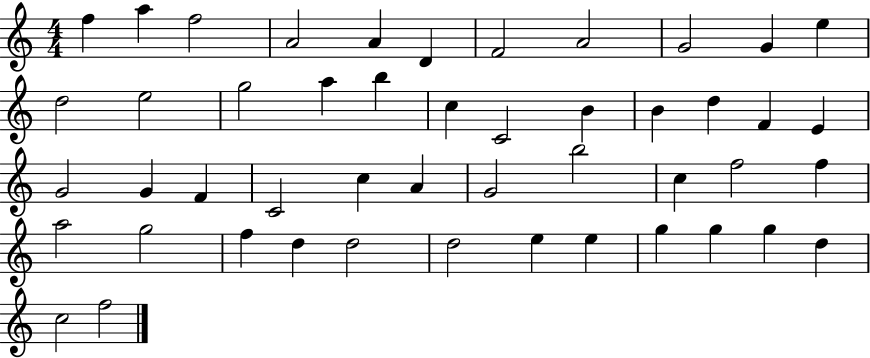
{
  \clef treble
  \numericTimeSignature
  \time 4/4
  \key c \major
  f''4 a''4 f''2 | a'2 a'4 d'4 | f'2 a'2 | g'2 g'4 e''4 | \break d''2 e''2 | g''2 a''4 b''4 | c''4 c'2 b'4 | b'4 d''4 f'4 e'4 | \break g'2 g'4 f'4 | c'2 c''4 a'4 | g'2 b''2 | c''4 f''2 f''4 | \break a''2 g''2 | f''4 d''4 d''2 | d''2 e''4 e''4 | g''4 g''4 g''4 d''4 | \break c''2 f''2 | \bar "|."
}